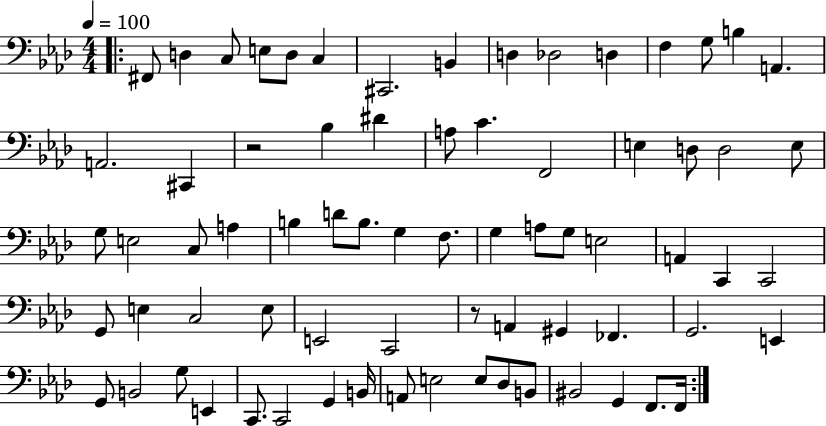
F#2/e D3/q C3/e E3/e D3/e C3/q C#2/h. B2/q D3/q Db3/h D3/q F3/q G3/e B3/q A2/q. A2/h. C#2/q R/h Bb3/q D#4/q A3/e C4/q. F2/h E3/q D3/e D3/h E3/e G3/e E3/h C3/e A3/q B3/q D4/e B3/e. G3/q F3/e. G3/q A3/e G3/e E3/h A2/q C2/q C2/h G2/e E3/q C3/h E3/e E2/h C2/h R/e A2/q G#2/q Fb2/q. G2/h. E2/q G2/e B2/h G3/e E2/q C2/e. C2/h G2/q B2/s A2/e E3/h E3/e Db3/e B2/e B#2/h G2/q F2/e. F2/s